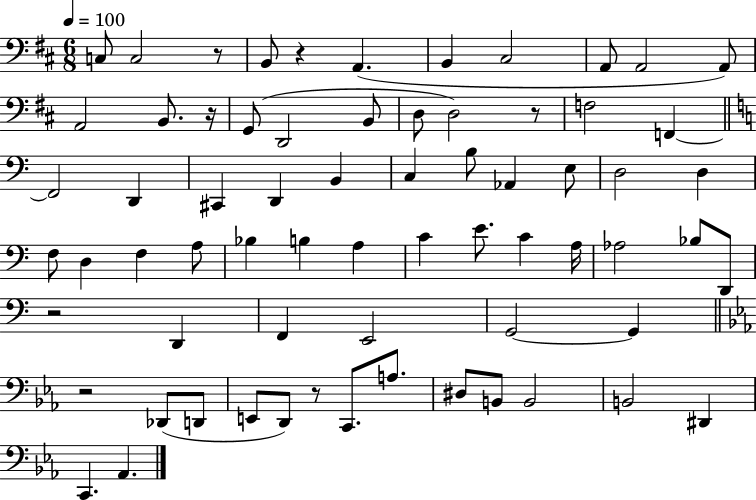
X:1
T:
M:6/8
L:1/8
Q:1/4=100
K:D clef=bass
=C, =C,4 z | B,, z2 (A,,3 | B,,2 C,4 | A,, A,,4 A,,) |
A,,4 B,,3/2 z/2 | (G,, D,,4 B,, | D, D,4) z | =F,4 =F,,2- ||
K:C clef=bass
F,,4 D,,2 | ^C,,2 D,,2 B,,2 | C,2 B, _A,,2 E, | D,4 D,2 |
F, D,2 F,2 A, | _B,2 =B,2 A,2 | C2 E3/2 C2 A,/2 | _A,4 _B, D,, |
z4 D,,2 | F,,2 E,,4 | G,,4- G,,2 ||
K:Cm clef=bass
z4 (_D,, =D,, | =E,, D,,) z C,,3/2 =A,3/2 | ^D, =B,, =B,,4 | =B,,4 ^D,,2 |
C,,3 A,,3 |]